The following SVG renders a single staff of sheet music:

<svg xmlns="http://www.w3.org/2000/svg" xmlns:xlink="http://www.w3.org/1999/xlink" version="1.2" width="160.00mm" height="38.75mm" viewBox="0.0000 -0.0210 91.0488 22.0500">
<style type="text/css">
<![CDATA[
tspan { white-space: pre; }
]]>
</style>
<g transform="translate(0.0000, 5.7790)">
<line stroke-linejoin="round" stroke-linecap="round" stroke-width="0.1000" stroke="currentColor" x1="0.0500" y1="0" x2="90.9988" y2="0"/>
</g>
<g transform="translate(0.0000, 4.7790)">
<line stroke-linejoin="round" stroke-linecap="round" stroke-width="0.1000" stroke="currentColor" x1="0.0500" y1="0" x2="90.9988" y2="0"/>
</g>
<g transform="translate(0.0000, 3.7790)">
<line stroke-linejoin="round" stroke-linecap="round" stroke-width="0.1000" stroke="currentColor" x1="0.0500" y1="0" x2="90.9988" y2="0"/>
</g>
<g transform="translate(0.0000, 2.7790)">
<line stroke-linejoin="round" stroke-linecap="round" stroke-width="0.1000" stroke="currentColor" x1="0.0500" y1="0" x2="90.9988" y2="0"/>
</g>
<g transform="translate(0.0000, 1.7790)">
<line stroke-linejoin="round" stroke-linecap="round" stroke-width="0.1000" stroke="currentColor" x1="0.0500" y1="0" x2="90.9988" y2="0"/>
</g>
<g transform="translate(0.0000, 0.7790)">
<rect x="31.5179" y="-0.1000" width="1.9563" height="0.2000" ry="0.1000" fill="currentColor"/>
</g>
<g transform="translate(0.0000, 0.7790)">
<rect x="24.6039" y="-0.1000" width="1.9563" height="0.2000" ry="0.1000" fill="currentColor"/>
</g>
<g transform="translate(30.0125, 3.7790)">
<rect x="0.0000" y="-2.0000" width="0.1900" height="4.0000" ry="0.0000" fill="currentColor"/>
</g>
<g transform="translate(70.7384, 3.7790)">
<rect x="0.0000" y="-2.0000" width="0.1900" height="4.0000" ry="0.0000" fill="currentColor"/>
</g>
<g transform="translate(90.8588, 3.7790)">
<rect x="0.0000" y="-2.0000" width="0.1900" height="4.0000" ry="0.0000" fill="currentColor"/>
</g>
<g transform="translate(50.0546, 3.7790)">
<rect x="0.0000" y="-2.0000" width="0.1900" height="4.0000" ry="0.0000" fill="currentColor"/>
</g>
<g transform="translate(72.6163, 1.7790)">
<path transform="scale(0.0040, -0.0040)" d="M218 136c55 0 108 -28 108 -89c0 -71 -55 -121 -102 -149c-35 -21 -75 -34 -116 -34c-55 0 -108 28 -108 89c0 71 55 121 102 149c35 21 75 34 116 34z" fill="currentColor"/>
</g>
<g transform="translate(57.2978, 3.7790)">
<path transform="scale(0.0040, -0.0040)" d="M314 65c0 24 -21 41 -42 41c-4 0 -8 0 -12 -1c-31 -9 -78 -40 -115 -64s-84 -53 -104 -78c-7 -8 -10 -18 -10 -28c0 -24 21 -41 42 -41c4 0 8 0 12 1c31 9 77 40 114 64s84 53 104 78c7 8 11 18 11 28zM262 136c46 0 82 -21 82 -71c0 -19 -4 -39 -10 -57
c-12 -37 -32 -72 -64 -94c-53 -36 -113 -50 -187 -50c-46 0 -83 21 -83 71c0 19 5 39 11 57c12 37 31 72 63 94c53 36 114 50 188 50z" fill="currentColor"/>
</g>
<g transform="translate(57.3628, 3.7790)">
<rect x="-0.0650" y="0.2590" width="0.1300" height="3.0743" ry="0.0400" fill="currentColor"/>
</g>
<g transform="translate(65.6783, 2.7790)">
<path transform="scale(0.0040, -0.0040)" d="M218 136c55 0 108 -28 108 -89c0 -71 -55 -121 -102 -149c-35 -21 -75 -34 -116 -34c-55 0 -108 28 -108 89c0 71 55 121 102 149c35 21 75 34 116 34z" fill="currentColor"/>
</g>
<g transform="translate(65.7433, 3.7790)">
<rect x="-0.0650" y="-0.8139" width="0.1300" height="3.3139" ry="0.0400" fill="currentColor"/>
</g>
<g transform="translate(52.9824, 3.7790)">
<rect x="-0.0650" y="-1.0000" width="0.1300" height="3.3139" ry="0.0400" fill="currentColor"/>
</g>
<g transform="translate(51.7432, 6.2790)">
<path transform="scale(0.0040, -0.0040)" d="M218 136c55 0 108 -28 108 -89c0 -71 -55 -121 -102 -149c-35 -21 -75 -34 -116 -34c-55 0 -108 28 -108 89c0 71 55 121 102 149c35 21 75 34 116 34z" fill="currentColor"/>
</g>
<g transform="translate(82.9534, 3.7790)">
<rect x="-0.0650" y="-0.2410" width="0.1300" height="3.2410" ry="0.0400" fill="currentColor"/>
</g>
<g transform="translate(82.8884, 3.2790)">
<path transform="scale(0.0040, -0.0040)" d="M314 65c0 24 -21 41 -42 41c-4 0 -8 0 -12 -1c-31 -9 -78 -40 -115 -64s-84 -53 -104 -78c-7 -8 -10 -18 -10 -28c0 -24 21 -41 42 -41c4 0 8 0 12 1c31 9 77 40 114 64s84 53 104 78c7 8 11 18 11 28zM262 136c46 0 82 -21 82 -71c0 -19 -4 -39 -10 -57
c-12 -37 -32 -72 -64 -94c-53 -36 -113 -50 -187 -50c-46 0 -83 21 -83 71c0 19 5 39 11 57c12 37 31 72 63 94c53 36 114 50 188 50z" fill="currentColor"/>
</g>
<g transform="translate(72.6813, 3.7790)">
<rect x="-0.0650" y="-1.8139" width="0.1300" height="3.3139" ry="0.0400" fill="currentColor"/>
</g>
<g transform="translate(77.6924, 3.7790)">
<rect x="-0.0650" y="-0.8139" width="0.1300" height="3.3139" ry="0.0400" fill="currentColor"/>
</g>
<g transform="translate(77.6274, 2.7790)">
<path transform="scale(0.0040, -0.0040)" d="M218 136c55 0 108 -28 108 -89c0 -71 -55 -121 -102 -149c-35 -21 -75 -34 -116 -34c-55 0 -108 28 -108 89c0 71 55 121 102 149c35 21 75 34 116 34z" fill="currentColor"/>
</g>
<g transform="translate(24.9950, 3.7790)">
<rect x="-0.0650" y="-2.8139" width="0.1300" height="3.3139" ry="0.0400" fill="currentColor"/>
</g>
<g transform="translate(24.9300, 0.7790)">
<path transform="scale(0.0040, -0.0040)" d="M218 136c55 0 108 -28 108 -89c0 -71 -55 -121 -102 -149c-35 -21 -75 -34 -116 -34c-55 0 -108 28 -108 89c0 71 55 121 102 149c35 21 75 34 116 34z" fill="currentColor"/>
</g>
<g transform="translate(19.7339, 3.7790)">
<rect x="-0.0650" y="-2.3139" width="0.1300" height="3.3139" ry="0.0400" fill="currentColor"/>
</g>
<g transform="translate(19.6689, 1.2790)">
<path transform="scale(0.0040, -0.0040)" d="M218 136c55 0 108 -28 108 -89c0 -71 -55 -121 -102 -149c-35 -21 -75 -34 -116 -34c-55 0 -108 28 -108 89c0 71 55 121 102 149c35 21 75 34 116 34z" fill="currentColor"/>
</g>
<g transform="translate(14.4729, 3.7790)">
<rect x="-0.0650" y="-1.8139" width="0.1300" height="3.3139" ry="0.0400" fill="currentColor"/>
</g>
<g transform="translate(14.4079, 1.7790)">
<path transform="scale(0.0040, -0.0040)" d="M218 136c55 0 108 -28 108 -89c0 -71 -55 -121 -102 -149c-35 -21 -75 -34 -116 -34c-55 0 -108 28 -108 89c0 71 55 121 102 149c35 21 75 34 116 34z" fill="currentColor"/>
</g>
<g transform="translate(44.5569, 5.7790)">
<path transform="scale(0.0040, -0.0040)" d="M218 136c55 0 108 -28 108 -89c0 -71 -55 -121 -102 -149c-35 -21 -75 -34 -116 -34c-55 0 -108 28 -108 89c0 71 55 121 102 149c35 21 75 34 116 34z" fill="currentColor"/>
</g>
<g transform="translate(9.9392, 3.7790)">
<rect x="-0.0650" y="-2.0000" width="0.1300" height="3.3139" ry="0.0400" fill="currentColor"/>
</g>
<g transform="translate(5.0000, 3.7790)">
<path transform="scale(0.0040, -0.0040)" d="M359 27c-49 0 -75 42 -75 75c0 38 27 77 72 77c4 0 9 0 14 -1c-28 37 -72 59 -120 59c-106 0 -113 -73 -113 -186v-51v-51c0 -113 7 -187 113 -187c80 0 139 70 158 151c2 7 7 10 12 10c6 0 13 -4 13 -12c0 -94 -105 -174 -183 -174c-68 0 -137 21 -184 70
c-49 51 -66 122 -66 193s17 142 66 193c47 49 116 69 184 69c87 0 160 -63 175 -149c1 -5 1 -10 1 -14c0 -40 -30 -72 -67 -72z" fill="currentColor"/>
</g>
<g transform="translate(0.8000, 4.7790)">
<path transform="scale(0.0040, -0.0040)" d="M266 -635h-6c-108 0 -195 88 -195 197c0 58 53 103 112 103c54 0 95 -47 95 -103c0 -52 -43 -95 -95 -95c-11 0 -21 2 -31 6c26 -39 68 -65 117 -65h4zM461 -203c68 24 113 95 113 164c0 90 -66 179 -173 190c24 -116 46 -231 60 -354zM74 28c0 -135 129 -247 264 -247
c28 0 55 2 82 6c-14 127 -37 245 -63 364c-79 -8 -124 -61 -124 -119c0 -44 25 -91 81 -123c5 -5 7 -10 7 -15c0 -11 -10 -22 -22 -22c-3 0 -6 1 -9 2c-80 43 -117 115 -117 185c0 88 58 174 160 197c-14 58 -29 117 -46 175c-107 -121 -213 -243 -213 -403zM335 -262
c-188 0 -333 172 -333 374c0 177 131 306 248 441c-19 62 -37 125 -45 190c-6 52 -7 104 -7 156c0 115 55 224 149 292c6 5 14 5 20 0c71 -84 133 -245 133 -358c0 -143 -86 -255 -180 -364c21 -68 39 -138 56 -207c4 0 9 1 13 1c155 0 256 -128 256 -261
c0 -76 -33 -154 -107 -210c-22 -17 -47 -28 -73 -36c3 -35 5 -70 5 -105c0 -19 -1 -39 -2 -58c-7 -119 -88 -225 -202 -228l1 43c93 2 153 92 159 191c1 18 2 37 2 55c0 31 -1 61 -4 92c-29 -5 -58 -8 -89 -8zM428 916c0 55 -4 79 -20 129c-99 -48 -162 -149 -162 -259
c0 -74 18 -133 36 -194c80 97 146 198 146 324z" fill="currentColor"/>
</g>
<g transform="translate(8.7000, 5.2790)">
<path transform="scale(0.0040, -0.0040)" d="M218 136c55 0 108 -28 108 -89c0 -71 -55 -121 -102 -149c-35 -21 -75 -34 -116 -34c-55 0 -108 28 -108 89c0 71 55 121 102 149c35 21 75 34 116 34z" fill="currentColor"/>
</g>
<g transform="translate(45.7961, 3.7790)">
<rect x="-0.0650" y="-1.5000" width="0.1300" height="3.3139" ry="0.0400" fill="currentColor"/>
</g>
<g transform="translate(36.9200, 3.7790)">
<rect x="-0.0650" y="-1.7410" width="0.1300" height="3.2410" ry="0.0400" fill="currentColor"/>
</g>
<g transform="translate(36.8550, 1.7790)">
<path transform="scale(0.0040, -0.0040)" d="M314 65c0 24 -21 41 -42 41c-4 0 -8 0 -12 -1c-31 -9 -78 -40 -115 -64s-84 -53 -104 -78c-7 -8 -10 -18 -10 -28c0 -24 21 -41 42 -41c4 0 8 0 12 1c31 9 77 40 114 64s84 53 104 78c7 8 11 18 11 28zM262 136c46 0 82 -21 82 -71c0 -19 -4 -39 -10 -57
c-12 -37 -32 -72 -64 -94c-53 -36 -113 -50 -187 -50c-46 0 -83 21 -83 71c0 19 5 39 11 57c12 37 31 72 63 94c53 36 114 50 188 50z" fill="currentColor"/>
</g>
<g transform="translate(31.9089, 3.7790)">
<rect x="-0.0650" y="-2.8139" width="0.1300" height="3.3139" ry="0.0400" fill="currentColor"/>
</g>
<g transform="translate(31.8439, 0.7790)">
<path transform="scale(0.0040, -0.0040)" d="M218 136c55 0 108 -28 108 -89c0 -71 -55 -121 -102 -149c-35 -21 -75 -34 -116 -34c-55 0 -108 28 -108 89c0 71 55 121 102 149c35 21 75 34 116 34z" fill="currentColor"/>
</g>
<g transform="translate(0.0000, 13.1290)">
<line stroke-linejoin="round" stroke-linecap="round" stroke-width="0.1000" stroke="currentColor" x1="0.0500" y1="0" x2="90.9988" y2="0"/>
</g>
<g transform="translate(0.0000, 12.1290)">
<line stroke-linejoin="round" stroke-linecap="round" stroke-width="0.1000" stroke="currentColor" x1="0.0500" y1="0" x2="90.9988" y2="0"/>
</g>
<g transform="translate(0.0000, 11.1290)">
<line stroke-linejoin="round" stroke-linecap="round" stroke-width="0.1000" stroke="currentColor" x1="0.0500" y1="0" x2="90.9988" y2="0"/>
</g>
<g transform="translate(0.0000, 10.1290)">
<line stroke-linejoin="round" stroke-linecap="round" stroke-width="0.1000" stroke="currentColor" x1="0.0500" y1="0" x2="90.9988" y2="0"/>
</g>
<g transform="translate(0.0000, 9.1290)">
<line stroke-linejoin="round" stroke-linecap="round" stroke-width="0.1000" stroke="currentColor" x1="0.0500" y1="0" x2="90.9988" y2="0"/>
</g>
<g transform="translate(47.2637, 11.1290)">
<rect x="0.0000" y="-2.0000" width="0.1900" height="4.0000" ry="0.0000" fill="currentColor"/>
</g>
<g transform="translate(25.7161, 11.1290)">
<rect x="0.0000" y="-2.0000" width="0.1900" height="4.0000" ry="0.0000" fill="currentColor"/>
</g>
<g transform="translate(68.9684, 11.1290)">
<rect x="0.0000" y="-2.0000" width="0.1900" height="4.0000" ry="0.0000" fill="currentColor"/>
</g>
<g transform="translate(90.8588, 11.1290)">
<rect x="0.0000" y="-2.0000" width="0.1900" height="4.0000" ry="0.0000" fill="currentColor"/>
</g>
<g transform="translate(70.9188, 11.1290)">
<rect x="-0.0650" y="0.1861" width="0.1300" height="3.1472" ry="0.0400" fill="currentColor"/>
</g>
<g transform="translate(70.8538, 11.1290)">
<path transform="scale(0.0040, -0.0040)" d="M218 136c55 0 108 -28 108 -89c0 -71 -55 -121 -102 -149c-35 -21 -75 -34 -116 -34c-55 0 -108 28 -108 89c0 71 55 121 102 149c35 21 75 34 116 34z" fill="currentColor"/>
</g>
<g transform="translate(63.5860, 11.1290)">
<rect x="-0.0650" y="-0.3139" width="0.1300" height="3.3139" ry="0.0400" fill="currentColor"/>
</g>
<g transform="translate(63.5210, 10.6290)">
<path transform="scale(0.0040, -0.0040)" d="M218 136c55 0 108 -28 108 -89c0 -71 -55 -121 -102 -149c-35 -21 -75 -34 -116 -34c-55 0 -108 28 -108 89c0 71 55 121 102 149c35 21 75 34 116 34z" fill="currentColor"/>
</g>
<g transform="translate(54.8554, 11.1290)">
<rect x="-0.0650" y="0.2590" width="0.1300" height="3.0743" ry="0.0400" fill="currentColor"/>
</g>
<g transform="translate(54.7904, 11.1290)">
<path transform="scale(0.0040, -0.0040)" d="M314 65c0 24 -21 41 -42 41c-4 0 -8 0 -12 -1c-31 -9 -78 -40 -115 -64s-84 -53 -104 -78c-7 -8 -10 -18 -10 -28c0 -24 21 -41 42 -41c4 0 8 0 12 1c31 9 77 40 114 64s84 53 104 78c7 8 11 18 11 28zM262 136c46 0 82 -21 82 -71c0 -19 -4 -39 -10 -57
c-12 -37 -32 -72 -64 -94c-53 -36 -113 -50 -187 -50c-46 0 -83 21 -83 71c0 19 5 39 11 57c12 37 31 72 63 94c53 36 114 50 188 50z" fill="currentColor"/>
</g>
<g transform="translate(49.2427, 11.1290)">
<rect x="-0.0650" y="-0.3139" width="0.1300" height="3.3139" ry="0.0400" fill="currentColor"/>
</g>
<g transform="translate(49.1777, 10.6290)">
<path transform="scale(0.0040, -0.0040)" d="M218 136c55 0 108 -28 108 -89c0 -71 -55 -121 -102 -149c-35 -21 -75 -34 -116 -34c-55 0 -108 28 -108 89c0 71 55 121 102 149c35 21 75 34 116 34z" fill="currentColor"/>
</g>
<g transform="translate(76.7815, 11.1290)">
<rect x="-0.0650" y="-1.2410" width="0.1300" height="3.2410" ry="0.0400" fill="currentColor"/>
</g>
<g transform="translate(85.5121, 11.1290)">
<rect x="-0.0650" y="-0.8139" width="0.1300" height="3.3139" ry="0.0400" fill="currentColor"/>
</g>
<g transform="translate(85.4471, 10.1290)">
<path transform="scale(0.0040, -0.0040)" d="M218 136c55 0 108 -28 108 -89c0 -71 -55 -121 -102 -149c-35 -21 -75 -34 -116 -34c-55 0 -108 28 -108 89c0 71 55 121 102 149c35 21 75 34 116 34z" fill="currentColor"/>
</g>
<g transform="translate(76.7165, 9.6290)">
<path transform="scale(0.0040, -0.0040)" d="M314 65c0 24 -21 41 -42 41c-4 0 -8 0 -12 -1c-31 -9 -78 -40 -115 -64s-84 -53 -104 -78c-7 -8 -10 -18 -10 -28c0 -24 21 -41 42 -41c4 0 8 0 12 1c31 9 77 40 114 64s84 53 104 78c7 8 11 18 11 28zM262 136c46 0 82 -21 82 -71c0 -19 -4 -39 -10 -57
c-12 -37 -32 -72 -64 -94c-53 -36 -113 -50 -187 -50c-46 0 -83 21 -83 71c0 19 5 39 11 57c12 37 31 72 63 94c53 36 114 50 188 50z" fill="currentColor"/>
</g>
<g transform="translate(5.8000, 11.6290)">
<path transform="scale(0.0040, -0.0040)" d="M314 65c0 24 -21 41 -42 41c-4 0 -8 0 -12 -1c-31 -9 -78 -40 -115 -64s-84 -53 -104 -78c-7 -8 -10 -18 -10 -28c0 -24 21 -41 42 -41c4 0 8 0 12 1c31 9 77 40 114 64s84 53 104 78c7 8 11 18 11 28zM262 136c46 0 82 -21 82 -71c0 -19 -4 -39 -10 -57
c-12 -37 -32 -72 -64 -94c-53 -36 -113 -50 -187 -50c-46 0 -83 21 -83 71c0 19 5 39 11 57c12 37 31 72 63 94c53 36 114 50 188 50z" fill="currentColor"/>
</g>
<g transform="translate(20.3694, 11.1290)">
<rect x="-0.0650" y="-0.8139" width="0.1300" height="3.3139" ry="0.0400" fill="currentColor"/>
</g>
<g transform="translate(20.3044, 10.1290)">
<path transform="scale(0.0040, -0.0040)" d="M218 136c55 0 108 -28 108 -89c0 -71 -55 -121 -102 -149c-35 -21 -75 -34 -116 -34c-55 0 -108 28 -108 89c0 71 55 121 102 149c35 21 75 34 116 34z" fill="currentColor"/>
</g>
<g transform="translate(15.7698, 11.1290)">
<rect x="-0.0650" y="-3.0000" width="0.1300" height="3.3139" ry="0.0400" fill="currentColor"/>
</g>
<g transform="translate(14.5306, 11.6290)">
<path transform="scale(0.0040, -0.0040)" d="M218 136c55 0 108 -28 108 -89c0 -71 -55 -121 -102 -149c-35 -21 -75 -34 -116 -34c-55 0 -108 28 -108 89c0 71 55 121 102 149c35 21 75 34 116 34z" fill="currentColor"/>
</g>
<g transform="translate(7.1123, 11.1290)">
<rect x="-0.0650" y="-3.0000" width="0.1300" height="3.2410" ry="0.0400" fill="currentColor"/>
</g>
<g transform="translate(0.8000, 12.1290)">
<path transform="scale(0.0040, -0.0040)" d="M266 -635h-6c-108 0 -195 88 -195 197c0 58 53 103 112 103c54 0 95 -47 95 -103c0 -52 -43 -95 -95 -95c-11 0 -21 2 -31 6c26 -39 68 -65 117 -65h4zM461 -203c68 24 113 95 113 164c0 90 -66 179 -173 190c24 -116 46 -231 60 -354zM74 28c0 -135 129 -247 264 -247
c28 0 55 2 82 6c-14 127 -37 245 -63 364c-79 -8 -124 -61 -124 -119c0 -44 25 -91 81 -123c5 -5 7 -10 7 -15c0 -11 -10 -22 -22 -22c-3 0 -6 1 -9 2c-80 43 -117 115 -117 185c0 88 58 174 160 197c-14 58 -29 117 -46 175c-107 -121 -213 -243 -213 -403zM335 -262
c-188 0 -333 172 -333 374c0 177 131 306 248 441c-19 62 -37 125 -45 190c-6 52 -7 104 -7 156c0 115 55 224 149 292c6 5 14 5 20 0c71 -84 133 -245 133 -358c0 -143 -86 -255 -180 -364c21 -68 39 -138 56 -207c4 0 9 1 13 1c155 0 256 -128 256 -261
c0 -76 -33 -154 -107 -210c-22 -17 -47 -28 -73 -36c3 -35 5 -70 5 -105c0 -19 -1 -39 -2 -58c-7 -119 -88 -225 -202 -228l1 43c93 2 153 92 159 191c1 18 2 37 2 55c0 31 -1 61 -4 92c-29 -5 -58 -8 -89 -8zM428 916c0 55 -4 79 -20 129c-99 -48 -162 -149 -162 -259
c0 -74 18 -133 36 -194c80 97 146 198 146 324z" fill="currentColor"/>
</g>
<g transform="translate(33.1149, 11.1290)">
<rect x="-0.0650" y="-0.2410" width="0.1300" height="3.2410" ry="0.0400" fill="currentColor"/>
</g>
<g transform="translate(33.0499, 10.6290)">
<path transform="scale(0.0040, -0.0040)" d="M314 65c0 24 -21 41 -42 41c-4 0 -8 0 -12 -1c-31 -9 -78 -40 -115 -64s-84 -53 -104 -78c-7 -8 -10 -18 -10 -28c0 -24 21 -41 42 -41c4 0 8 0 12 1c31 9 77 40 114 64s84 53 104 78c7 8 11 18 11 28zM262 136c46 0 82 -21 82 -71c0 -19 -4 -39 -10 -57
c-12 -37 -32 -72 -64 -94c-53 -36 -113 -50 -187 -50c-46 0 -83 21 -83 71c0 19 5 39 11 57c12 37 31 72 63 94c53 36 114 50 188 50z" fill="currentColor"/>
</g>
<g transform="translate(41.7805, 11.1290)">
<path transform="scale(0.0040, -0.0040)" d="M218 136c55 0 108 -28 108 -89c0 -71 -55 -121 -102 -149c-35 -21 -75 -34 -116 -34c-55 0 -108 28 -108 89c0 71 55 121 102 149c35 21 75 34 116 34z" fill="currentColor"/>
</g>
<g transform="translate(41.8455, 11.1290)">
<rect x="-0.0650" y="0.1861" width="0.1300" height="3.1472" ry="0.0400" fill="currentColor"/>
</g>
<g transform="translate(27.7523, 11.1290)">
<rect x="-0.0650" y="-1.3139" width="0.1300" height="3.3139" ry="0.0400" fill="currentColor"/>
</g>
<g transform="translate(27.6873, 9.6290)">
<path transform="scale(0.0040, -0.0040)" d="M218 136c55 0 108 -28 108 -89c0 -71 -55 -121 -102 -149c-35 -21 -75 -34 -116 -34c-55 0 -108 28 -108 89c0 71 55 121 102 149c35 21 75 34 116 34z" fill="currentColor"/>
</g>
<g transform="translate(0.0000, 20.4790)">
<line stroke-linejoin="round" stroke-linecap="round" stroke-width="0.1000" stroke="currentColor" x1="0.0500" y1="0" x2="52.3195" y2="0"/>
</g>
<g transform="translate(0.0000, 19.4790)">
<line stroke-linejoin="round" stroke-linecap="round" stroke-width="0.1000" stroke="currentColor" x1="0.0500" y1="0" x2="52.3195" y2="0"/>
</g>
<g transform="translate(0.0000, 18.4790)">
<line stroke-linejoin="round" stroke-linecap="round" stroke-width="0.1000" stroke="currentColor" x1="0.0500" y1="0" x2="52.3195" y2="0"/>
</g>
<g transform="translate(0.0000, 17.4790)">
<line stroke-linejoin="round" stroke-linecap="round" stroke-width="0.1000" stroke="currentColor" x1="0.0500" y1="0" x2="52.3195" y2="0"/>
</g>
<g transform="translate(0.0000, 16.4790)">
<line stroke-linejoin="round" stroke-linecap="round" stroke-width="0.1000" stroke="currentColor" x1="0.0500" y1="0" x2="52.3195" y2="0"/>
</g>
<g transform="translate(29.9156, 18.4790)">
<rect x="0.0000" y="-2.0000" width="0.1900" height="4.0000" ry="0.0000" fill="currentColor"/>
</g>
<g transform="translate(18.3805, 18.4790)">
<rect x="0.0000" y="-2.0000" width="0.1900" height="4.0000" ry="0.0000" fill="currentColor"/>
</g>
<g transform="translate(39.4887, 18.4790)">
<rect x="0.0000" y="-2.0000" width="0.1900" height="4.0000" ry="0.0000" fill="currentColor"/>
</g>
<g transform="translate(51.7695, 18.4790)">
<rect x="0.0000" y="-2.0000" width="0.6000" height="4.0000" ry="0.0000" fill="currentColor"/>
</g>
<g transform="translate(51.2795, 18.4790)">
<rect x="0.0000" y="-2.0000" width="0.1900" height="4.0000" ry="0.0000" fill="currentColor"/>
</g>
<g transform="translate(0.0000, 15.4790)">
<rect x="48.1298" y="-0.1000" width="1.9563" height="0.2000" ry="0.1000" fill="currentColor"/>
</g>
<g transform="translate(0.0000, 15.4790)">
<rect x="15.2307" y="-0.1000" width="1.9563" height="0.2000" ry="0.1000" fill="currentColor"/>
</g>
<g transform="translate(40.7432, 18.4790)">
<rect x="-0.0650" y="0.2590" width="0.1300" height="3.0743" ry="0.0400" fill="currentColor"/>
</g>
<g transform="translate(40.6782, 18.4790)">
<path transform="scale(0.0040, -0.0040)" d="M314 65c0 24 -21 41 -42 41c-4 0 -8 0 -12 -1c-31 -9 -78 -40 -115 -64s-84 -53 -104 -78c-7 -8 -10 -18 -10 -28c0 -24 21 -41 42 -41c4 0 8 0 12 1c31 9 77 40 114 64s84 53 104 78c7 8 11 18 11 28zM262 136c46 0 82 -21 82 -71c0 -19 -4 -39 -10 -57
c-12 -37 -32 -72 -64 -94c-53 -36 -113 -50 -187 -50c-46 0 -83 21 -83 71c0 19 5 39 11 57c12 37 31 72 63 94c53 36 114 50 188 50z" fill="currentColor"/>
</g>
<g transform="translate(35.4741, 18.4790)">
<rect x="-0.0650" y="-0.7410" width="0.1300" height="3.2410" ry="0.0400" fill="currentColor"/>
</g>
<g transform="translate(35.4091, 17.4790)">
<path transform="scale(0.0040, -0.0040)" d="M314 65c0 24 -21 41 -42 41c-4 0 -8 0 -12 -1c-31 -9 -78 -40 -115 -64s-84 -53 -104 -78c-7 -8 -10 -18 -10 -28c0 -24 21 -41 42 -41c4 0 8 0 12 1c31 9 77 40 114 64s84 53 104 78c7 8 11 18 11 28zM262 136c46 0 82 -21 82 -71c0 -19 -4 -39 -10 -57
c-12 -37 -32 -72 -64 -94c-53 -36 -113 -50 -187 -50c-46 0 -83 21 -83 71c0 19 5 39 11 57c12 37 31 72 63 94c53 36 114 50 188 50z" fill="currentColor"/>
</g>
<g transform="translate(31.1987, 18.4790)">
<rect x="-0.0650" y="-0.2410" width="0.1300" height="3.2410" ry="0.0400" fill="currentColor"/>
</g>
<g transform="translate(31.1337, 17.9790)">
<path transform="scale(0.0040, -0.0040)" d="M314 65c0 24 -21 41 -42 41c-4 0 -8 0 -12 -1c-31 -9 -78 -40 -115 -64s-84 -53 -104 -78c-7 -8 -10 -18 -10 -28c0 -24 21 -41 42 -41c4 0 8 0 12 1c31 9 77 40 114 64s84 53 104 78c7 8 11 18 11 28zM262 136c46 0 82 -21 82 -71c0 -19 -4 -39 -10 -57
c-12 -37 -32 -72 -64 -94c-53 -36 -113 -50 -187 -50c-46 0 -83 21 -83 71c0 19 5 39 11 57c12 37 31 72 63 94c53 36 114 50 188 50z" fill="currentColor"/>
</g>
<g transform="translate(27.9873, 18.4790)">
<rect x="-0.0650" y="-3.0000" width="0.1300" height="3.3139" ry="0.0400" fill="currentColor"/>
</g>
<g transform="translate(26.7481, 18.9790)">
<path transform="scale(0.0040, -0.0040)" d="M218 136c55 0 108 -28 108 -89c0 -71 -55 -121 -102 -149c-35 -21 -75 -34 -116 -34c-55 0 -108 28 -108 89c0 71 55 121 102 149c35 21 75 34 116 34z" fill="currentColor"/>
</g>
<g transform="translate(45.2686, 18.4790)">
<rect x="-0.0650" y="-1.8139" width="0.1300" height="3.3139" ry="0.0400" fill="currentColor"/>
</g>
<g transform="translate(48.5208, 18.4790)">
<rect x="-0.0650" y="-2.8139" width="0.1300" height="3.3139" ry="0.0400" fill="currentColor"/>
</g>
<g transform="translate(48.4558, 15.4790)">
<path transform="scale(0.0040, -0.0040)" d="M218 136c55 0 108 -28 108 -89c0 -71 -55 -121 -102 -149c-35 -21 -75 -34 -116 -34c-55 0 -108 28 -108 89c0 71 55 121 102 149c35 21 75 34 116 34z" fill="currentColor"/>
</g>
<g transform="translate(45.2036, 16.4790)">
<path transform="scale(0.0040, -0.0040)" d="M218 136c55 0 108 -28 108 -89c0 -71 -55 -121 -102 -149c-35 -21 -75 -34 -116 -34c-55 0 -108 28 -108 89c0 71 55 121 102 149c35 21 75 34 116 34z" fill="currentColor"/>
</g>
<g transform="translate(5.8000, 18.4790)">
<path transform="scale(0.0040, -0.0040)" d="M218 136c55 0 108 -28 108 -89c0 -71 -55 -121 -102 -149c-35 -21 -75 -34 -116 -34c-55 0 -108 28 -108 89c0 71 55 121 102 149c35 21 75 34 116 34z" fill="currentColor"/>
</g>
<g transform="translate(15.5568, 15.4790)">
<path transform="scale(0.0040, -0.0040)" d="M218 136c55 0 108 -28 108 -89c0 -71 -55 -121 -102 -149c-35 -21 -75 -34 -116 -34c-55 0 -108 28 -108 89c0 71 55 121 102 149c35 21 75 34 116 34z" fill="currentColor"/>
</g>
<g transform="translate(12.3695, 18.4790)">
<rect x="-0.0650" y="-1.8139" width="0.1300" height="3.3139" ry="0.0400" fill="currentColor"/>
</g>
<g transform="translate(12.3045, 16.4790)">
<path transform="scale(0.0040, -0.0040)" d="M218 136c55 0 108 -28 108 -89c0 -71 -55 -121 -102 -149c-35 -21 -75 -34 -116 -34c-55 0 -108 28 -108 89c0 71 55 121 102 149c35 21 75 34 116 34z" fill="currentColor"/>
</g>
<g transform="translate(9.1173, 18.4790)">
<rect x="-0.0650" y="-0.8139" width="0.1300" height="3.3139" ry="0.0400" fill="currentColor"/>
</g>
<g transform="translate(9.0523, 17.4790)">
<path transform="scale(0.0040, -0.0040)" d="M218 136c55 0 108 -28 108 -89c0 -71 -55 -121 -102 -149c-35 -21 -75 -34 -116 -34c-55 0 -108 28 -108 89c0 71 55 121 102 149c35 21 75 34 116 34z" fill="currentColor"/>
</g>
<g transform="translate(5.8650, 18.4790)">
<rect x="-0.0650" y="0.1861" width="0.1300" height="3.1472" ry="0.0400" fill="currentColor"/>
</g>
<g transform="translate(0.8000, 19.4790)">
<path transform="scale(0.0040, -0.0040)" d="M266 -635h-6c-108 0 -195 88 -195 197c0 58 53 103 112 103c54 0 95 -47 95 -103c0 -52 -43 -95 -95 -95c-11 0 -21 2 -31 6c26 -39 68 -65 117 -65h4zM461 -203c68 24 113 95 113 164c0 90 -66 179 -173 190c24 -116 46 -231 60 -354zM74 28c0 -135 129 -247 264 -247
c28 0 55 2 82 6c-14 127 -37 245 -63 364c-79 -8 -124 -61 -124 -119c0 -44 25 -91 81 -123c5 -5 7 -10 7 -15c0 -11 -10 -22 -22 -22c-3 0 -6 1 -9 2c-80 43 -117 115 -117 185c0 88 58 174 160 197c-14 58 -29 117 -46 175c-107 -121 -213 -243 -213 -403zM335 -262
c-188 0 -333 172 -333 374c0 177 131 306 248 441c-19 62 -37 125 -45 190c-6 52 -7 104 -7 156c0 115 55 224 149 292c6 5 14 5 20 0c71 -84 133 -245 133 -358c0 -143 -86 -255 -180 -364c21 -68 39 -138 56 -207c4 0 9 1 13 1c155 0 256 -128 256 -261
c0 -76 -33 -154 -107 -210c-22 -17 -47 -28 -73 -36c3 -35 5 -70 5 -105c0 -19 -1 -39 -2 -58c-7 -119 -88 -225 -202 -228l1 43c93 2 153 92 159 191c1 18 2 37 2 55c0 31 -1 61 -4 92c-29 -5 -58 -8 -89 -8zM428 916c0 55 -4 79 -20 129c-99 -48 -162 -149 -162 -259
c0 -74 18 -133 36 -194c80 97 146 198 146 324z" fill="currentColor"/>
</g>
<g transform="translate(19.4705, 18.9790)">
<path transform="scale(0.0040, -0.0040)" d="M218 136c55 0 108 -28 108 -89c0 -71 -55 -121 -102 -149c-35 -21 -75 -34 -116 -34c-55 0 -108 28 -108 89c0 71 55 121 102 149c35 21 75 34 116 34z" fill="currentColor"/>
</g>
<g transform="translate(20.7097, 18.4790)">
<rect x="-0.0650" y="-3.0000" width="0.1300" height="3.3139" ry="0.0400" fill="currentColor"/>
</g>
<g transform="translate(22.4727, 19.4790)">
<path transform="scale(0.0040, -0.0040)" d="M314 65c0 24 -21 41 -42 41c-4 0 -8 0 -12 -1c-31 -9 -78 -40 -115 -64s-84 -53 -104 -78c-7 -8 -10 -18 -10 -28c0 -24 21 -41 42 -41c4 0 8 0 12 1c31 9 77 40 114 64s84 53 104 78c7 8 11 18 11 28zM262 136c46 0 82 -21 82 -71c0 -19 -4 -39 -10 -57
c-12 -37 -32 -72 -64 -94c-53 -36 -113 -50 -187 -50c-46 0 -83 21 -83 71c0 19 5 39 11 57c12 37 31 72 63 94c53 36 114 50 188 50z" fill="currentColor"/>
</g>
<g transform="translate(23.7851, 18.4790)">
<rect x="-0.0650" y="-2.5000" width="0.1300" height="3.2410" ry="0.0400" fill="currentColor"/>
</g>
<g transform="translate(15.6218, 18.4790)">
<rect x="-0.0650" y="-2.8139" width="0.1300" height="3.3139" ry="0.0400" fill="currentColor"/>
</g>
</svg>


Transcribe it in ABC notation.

X:1
T:
M:C
L:1/8
K:C
F2 f2 g2 a2 | a2 f4 E2 | D2 B4 d2 | f2 d2 c4 |
A4 A2 d2 | e2 c4 B2 | c2 B4 c2 | B2 e4 d2 |
B2 d2 f2 a2 | A2 G4 A2 | c4 d4 | B4 f2 a2 |]